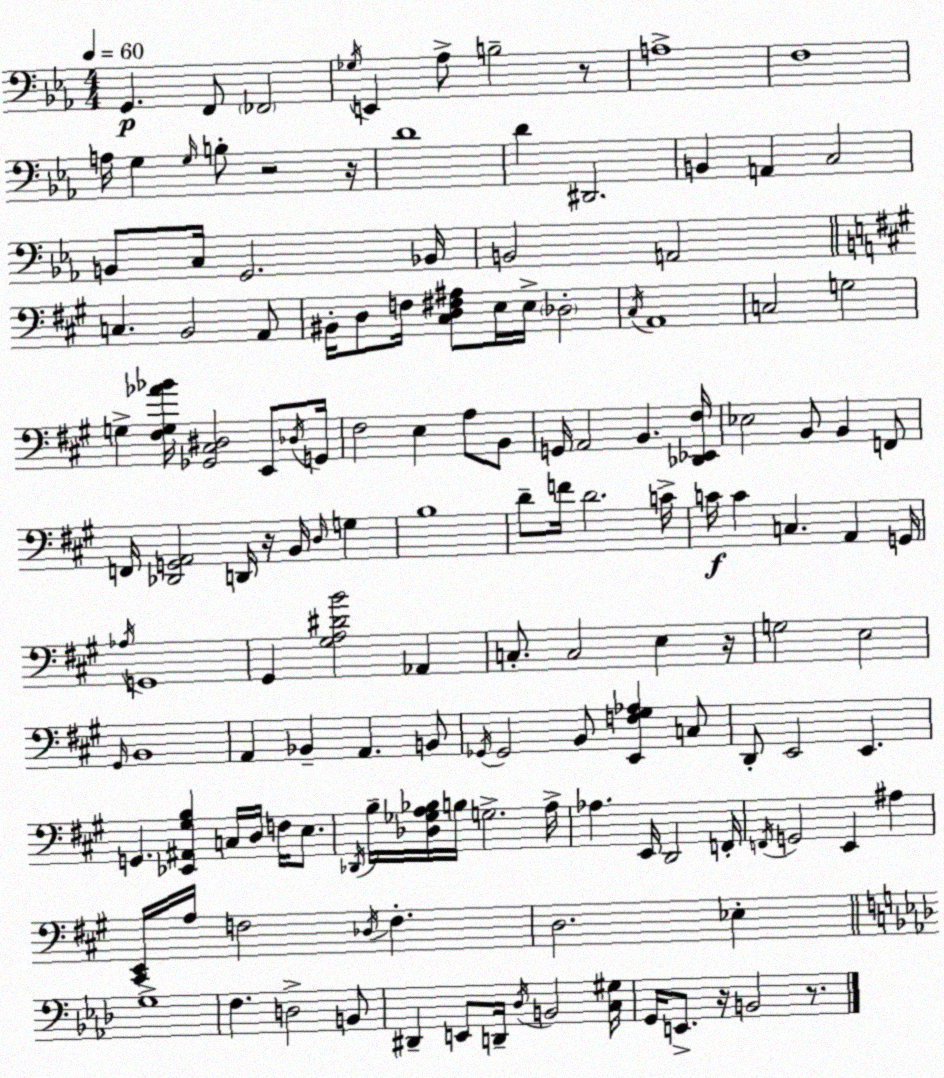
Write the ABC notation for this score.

X:1
T:
M:4/4
L:1/8
Q:1/4=60
K:Eb clef=bass
!p!G,,3 F,, _F,,4 | {/_G,/2} =E,,2 !accent!A, !tenuto!=B,4 z | !accent!=A,8 | F,8 |
=A,/2 G,2 {G,/2} .=B, z4 z/2 | D8 | D2 ^D,,6 | =B,,2 =A,,2 C,4 |
=B,, C,/2 G,,6 _B,,/2 | =B,,4 =A,,4 ||
K:A clef=bass
=C,3 B,,4 A,, | .^B,,/2 D, =F,/2 [C,D,^F,^A,] E,/2 !accent!E,/2 ._D,4 | {/C,/2} A,,8 | =C,4 =G,4 |
!accent!=G,2 [F,=G,_A_B]/2 [_G,,C,^D,]4 E,, {/_D,/2} =G,,/2 | F,4 E,2 A, B,, | =G,,/2 A,,4 B,,3 [_D,,_E,,F,]/2 | _E,4 B,, B,,2 =F,, |
=F,,/2 [_D,,=G,,A,,]4 =D,,/2 z/2 B,,/2 {=D,/2} =G,2 | B,8 | !tenuto!D =F/2 D6 !accent!=C/2 | !f!=C/2 =C2 =C,3 A,,2 =G,,/2 |
{/_A,/2} =G,,8 | G,,2 [G,A,^DB]4 _A,,2 | .=C,3/2 =C,4 E,2 z/2 | =G,4 E,4 |
{G,,/2} B,,8 | A,,2 !tenuto!_B,,2 A,,3 =B,, | {/_G,,/2} _G,,4 B,, [E,,=F,^G,_A,]2 =C, | .D,, E,,4 E,,3 |
=G,,3 [_E,,^A,,^G,B,]2 =C,/2 D,/2 =F,/2 =E,3/2 | {/_D,,/2} !tenuto!B,/2 [_D,_G,A,_B,]/2 =B,/2 !accent!=G,6 !accent!A,/2 | _A,3 E,,/2 D,,4 .=F,,/2 | {/=F,,/2} =G,,4 E,,2 ^A,2 |
[C,,E,,]/2 A,/2 =F,4 {/_D,/2} .=F,3 | D,6 ._E,2 ||
K:Fm clef=bass
!accent!G,8 | F,3 !accent!=D,4 =B,, | !tenuto!^D,,2 =E,, !tenuto!=D,,/2 {/_D,/2} =B,,4 [C,^G,]/2 | G,,/2 !accent!=E,,3/2 z/2 =B,,4 z3/2 |]